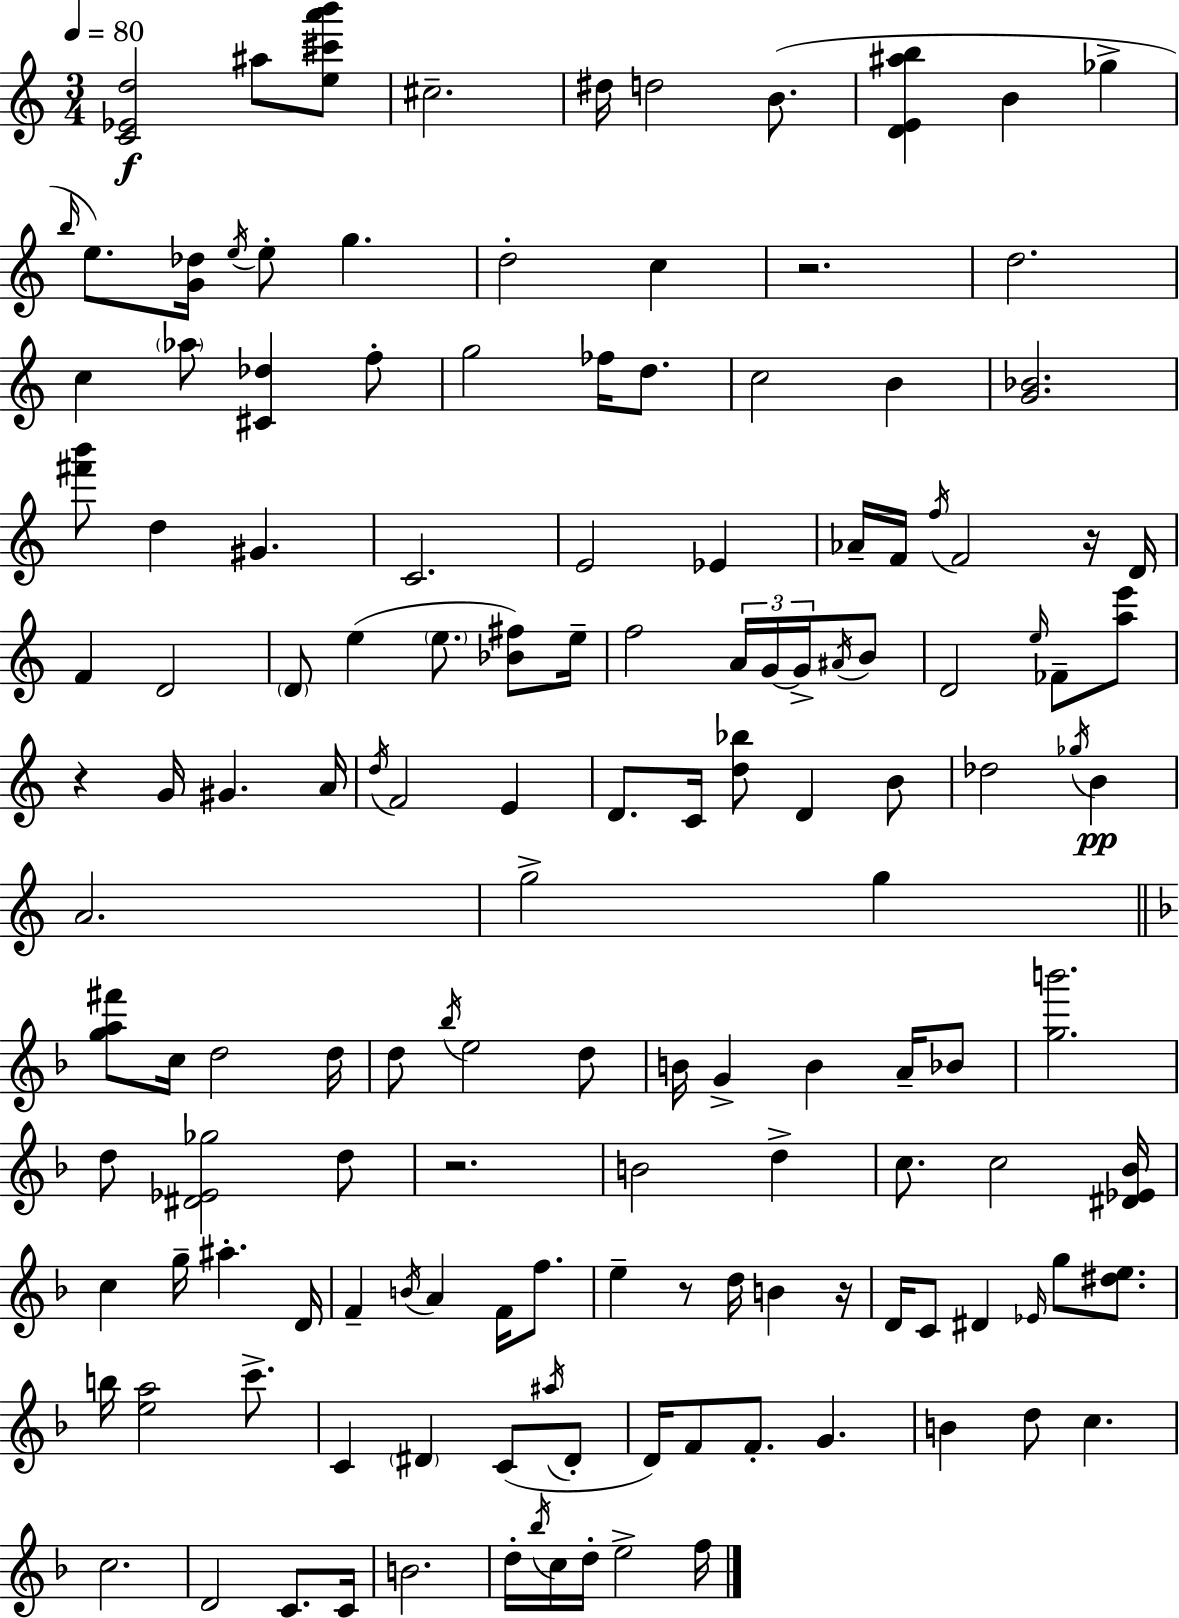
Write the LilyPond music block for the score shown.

{
  \clef treble
  \numericTimeSignature
  \time 3/4
  \key c \major
  \tempo 4 = 80
  <c' ees' d''>2\f ais''8 <e'' cis''' a''' b'''>8 | cis''2.-- | dis''16 d''2 b'8.( | <d' e' ais'' b''>4 b'4 ges''4-> | \break \grace { b''16 } e''8.) <g' des''>16 \acciaccatura { e''16 } e''8-. g''4. | d''2-. c''4 | r2. | d''2. | \break c''4 \parenthesize aes''8 <cis' des''>4 f''8-. | g''2 fes''16 d''8. | c''2 b'4 | <g' bes'>2. | \break <fis''' b'''>8 d''4 gis'4. | c'2. | e'2 ees'4 | aes'16-- f'16 \acciaccatura { f''16 } f'2 r16 d'16 | \break f'4 d'2 | \parenthesize d'8 e''4( \parenthesize e''8. <bes' fis''>8) e''16-- | f''2 \tuplet 3/2 { a'16 g'16~ g'16-> } \acciaccatura { ais'16 } b'8 | d'2 \grace { e''16 } fes'8-- <a'' e'''>8 | \break r4 g'16 gis'4. a'16 | \acciaccatura { d''16 } f'2 e'4 | d'8. c'16 <d'' bes''>8 d'4 b'8 | des''2 \acciaccatura { ges''16 } b'4\pp | \break a'2. | g''2-> g''4 | \bar "||" \break \key f \major <g'' a'' fis'''>8 c''16 d''2 d''16 | d''8 \acciaccatura { bes''16 } e''2 d''8 | b'16 g'4-> b'4 a'16-- bes'8 | <g'' b'''>2. | \break d''8 <dis' ees' ges''>2 d''8 | r2. | b'2 d''4-> | c''8. c''2 <dis' ees' bes'>16 | \break c''4 g''16-- ais''4.-. d'16 | f'4-- \acciaccatura { b'16 } a'4 f'16 f''8. | e''4-- r8 d''16 b'4 r16 | d'16 c'8 dis'4 \grace { ees'16 } g''8 <dis'' e''>8. | \break b''16 <e'' a''>2 c'''8.-> | c'4 \parenthesize dis'4 c'8( \acciaccatura { ais''16 } dis'8-. | d'16) f'8 f'8.-. g'4. | b'4 d''8 c''4. | \break c''2. | d'2 c'8. c'16 | b'2. | d''16-. \acciaccatura { bes''16 } c''16 d''16-. e''2-> f''16 | \break \bar "|."
}